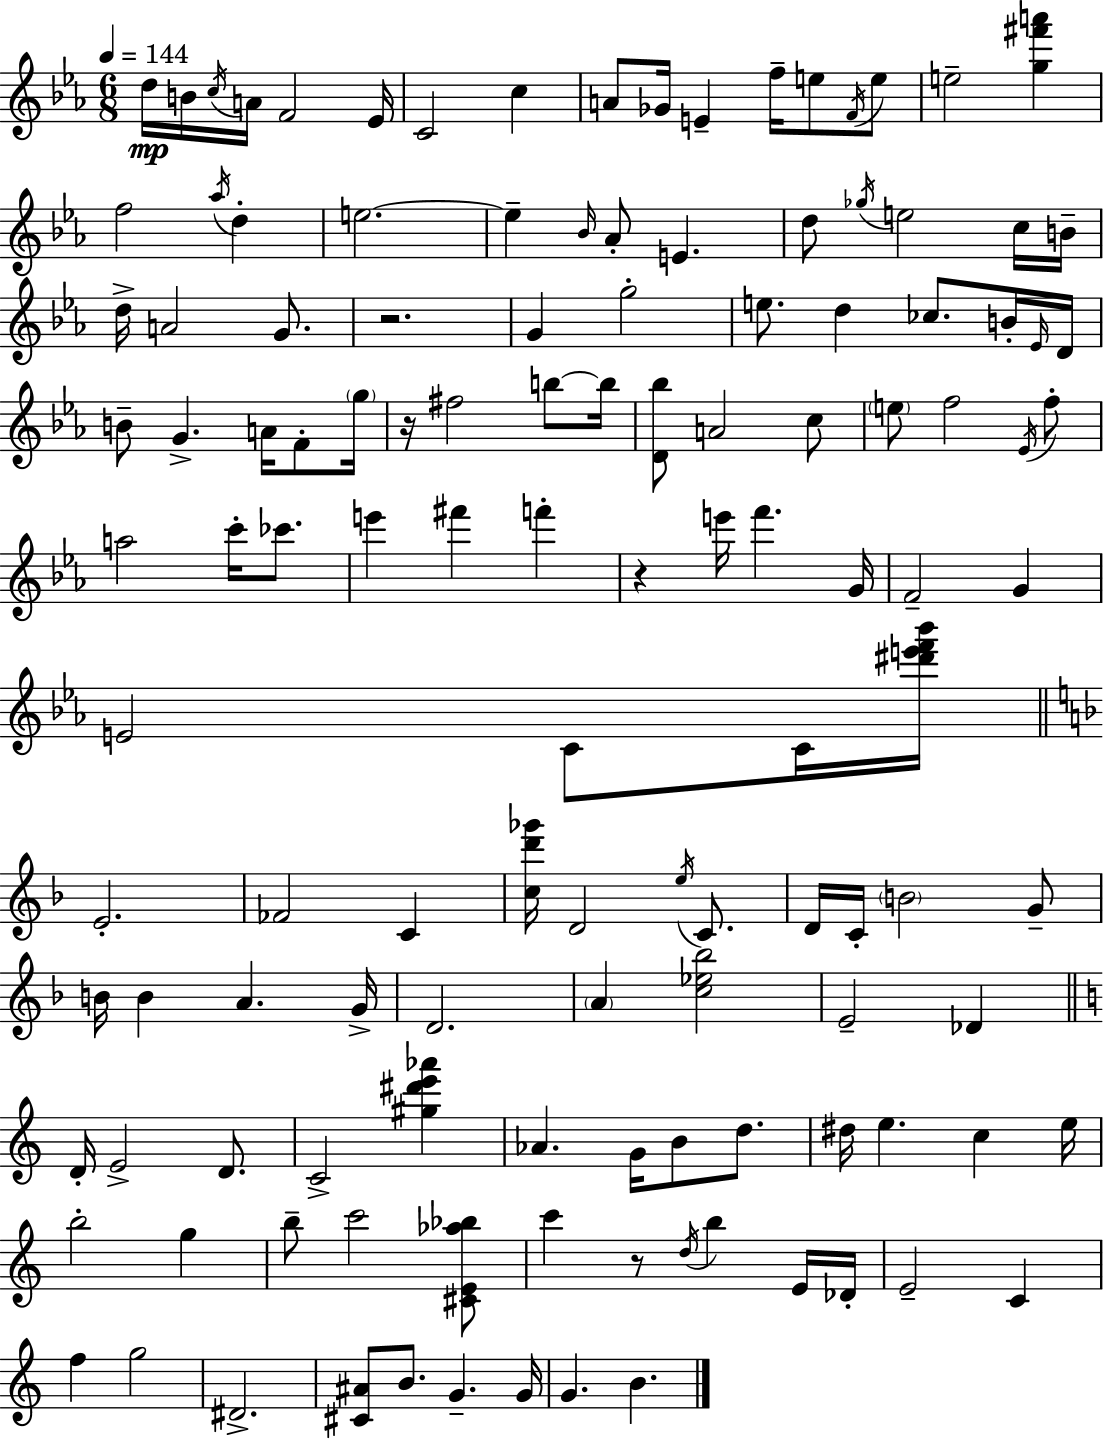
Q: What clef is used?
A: treble